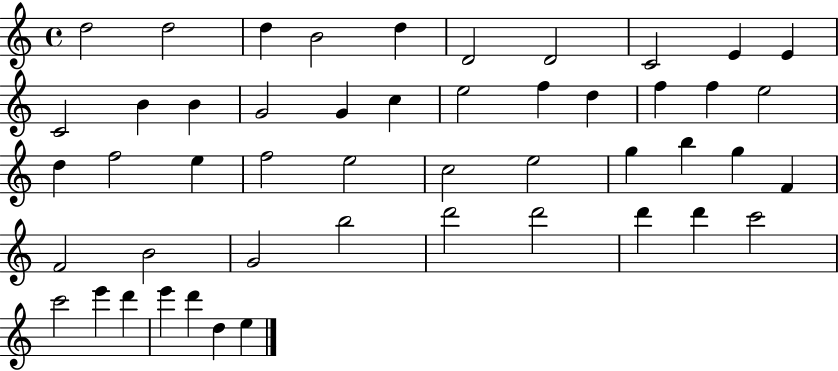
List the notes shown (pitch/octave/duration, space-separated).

D5/h D5/h D5/q B4/h D5/q D4/h D4/h C4/h E4/q E4/q C4/h B4/q B4/q G4/h G4/q C5/q E5/h F5/q D5/q F5/q F5/q E5/h D5/q F5/h E5/q F5/h E5/h C5/h E5/h G5/q B5/q G5/q F4/q F4/h B4/h G4/h B5/h D6/h D6/h D6/q D6/q C6/h C6/h E6/q D6/q E6/q D6/q D5/q E5/q